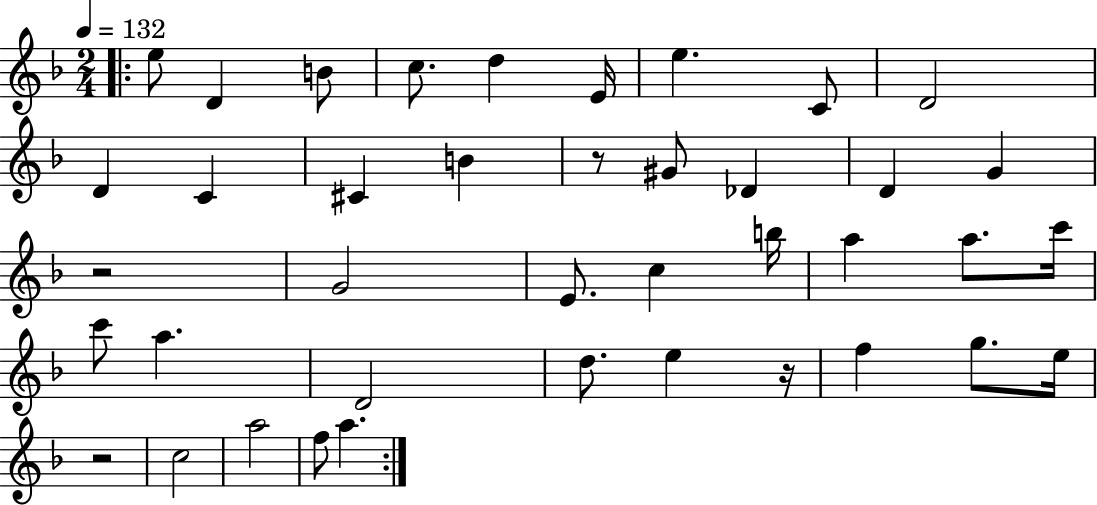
E5/e D4/q B4/e C5/e. D5/q E4/s E5/q. C4/e D4/h D4/q C4/q C#4/q B4/q R/e G#4/e Db4/q D4/q G4/q R/h G4/h E4/e. C5/q B5/s A5/q A5/e. C6/s C6/e A5/q. D4/h D5/e. E5/q R/s F5/q G5/e. E5/s R/h C5/h A5/h F5/e A5/q.